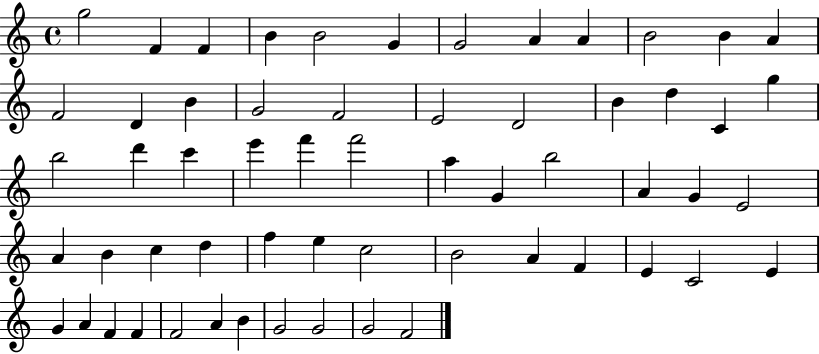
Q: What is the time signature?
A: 4/4